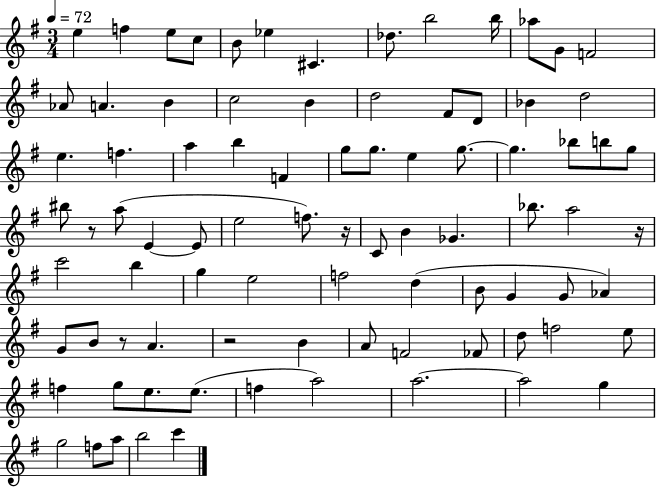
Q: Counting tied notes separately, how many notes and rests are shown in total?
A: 86